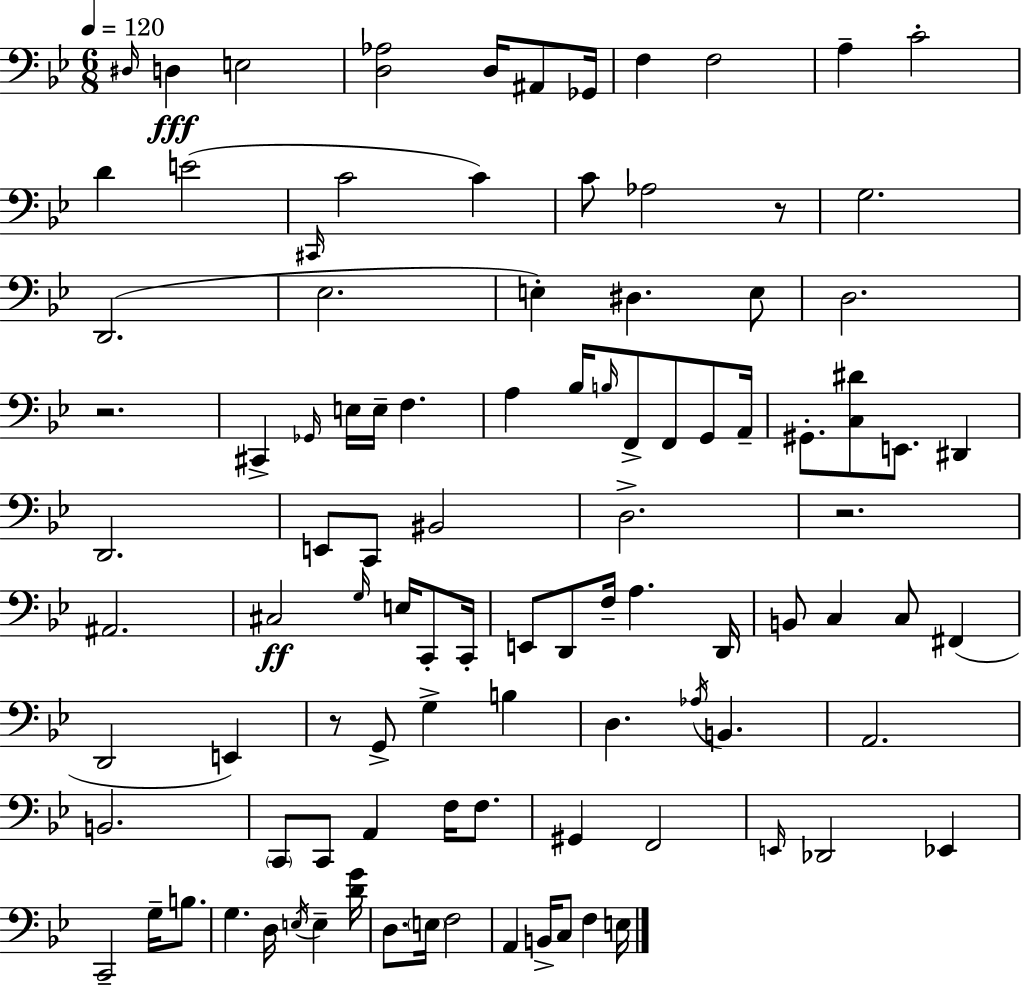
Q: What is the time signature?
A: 6/8